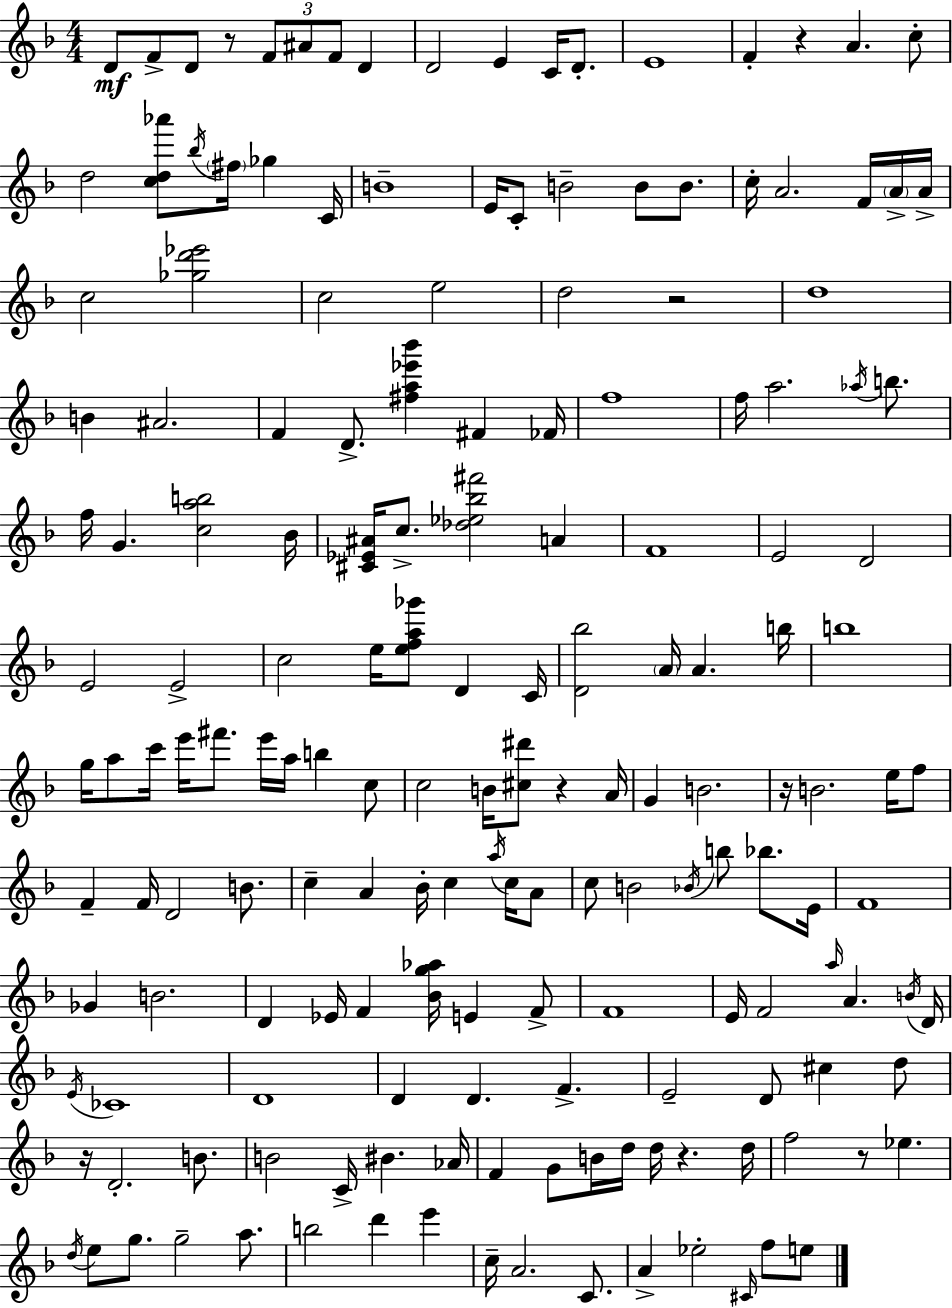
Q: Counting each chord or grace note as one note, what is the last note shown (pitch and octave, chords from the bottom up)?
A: E5